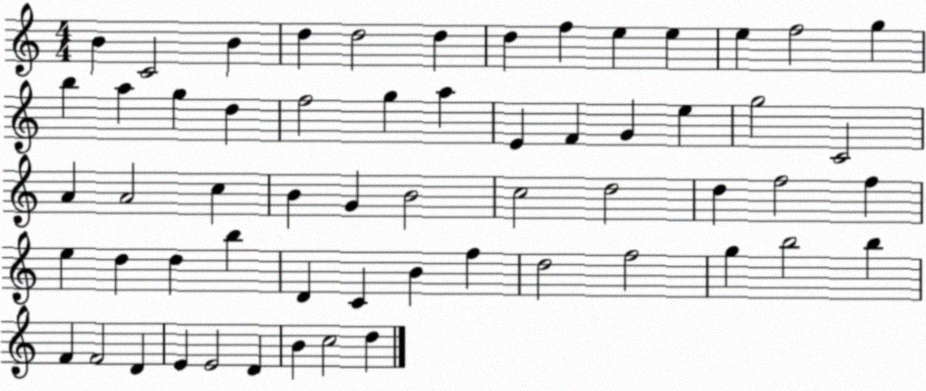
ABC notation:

X:1
T:
M:4/4
L:1/8
K:C
B2 C4 B2 | d2 d4 d2 | d2 f2 e2 e2 | e2 f4 g2 |
b2 a2 g2 d2 | f4 g2 a2 | E2 F2 G2 e2 | g4 C4 |
A2 A4 c2 | B2 G2 B4 | c4 d4 | d2 f4 f2 |
e2 d2 d2 b2 | D2 C2 B2 f2 | d4 f4 | g2 b4 b2 |
F2 F4 D2 | E2 E4 D2 | B2 c4 d2 |]